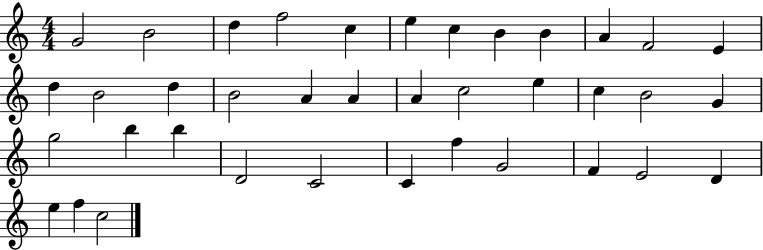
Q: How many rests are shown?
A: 0